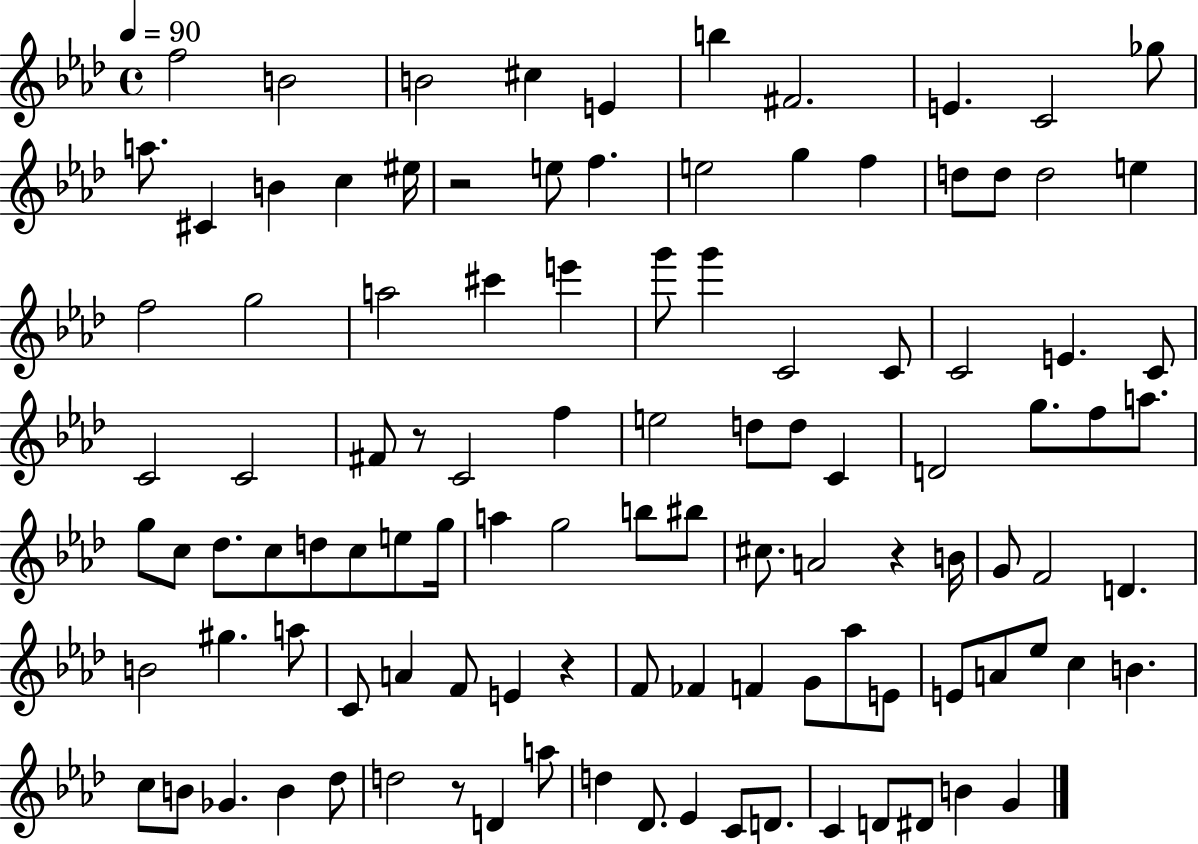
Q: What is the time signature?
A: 4/4